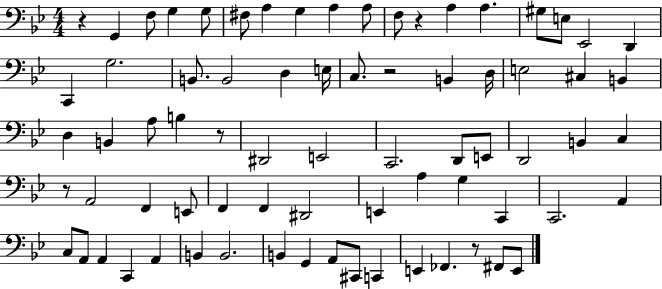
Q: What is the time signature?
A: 4/4